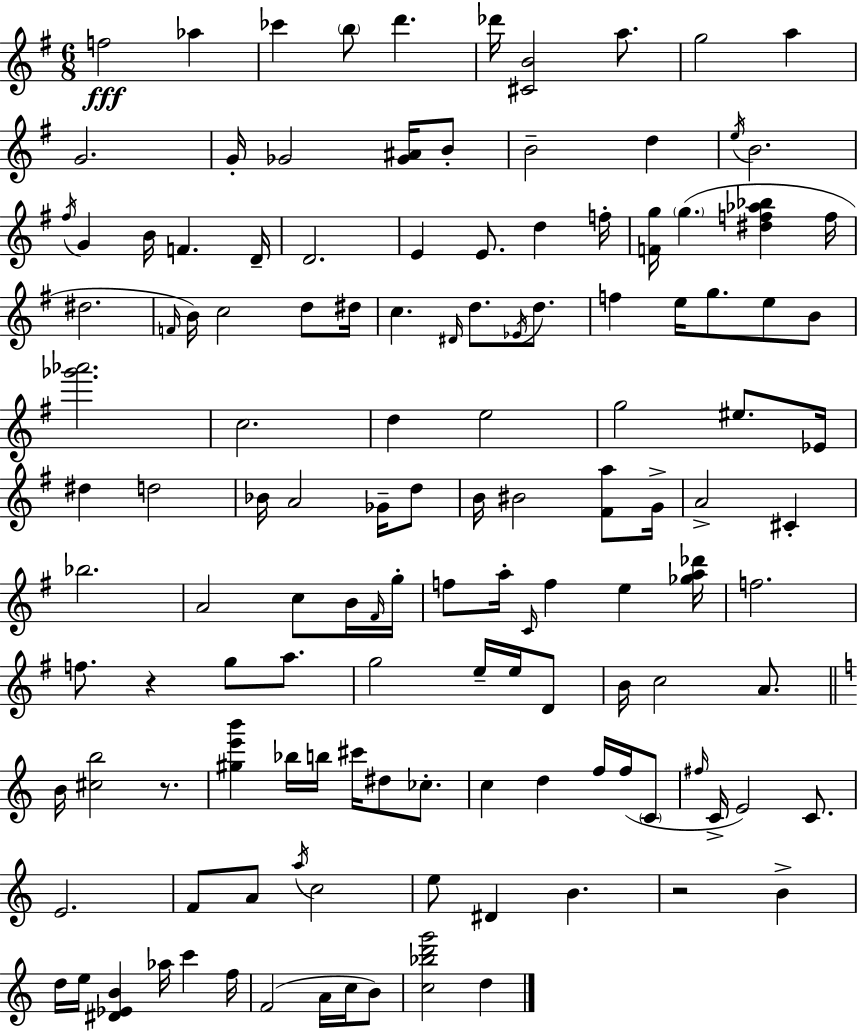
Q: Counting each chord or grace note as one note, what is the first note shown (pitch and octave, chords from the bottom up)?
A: F5